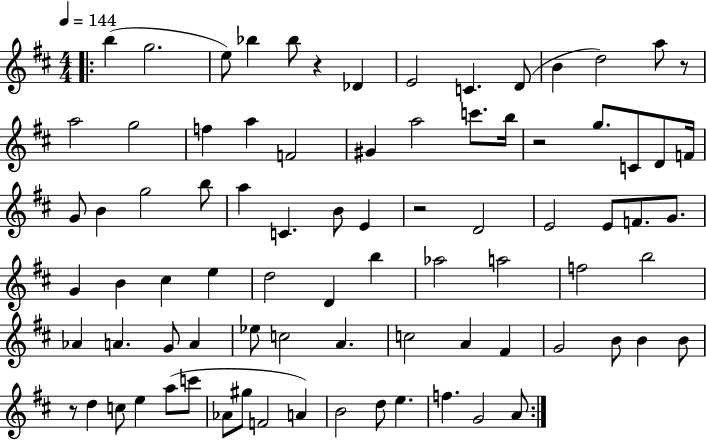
B5/q G5/h. E5/e Bb5/q Bb5/e R/q Db4/q E4/h C4/q. D4/e B4/q D5/h A5/e R/e A5/h G5/h F5/q A5/q F4/h G#4/q A5/h C6/e. B5/s R/h G5/e. C4/e D4/e F4/s G4/e B4/q G5/h B5/e A5/q C4/q. B4/e E4/q R/h D4/h E4/h E4/e F4/e. G4/e. G4/q B4/q C#5/q E5/q D5/h D4/q B5/q Ab5/h A5/h F5/h B5/h Ab4/q A4/q. G4/e A4/q Eb5/e C5/h A4/q. C5/h A4/q F#4/q G4/h B4/e B4/q B4/e R/e D5/q C5/e E5/q A5/e C6/e Ab4/e G#5/e F4/h A4/q B4/h D5/e E5/q. F5/q. G4/h A4/e